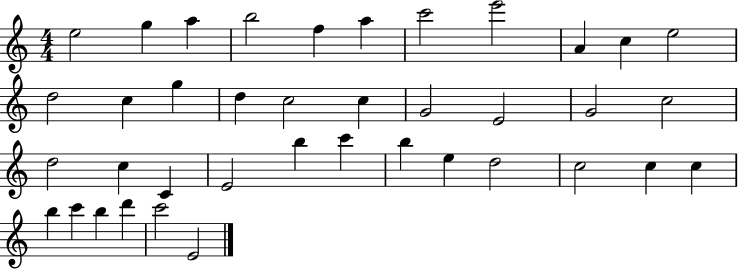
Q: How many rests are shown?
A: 0